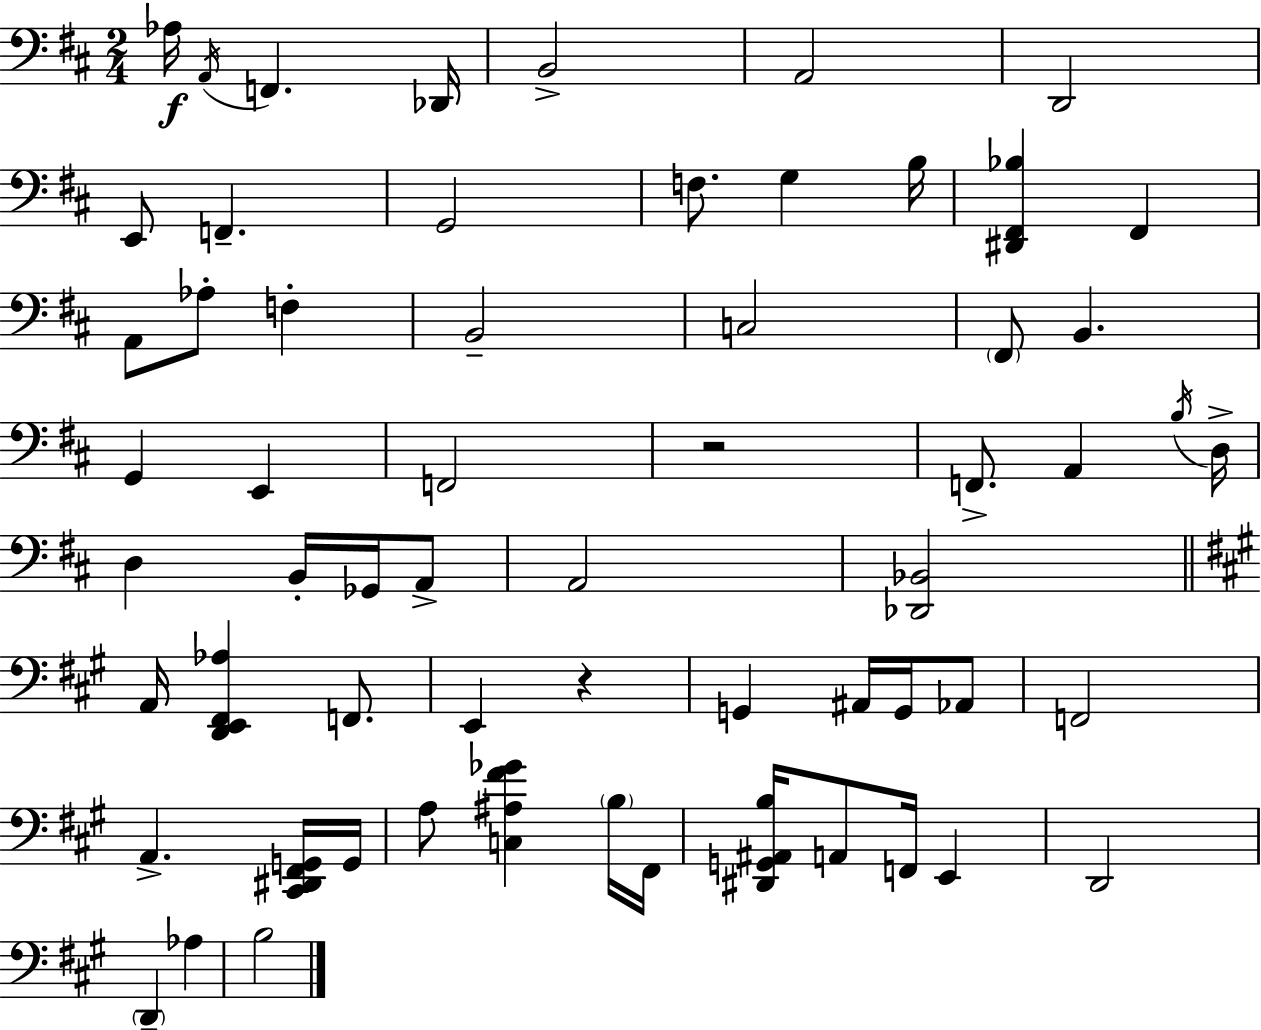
Ab3/s {A2/s} F2/q. Db2/s B2/h A2/h D2/h E2/e F2/q. G2/h F3/e. G3/q B3/s [D#2,F#2,Bb3]/q F#2/q A2/e Ab3/e F3/q B2/h C3/h F#2/e B2/q. G2/q E2/q F2/h R/h F2/e. A2/q {B3/s} D3/s D3/q B2/s Gb2/s A2/e A2/h [Db2,Bb2]/h A2/s [D2,E2,F#2,Ab3]/q F2/e. E2/q R/q G2/q A#2/s G2/s Ab2/e F2/h A2/q. [C#2,D#2,F#2,G2]/s G2/s A3/e [C3,A#3,F#4,Gb4]/q B3/s F#2/s [D#2,G2,A#2,B3]/s A2/e F2/s E2/q D2/h D2/q Ab3/q B3/h